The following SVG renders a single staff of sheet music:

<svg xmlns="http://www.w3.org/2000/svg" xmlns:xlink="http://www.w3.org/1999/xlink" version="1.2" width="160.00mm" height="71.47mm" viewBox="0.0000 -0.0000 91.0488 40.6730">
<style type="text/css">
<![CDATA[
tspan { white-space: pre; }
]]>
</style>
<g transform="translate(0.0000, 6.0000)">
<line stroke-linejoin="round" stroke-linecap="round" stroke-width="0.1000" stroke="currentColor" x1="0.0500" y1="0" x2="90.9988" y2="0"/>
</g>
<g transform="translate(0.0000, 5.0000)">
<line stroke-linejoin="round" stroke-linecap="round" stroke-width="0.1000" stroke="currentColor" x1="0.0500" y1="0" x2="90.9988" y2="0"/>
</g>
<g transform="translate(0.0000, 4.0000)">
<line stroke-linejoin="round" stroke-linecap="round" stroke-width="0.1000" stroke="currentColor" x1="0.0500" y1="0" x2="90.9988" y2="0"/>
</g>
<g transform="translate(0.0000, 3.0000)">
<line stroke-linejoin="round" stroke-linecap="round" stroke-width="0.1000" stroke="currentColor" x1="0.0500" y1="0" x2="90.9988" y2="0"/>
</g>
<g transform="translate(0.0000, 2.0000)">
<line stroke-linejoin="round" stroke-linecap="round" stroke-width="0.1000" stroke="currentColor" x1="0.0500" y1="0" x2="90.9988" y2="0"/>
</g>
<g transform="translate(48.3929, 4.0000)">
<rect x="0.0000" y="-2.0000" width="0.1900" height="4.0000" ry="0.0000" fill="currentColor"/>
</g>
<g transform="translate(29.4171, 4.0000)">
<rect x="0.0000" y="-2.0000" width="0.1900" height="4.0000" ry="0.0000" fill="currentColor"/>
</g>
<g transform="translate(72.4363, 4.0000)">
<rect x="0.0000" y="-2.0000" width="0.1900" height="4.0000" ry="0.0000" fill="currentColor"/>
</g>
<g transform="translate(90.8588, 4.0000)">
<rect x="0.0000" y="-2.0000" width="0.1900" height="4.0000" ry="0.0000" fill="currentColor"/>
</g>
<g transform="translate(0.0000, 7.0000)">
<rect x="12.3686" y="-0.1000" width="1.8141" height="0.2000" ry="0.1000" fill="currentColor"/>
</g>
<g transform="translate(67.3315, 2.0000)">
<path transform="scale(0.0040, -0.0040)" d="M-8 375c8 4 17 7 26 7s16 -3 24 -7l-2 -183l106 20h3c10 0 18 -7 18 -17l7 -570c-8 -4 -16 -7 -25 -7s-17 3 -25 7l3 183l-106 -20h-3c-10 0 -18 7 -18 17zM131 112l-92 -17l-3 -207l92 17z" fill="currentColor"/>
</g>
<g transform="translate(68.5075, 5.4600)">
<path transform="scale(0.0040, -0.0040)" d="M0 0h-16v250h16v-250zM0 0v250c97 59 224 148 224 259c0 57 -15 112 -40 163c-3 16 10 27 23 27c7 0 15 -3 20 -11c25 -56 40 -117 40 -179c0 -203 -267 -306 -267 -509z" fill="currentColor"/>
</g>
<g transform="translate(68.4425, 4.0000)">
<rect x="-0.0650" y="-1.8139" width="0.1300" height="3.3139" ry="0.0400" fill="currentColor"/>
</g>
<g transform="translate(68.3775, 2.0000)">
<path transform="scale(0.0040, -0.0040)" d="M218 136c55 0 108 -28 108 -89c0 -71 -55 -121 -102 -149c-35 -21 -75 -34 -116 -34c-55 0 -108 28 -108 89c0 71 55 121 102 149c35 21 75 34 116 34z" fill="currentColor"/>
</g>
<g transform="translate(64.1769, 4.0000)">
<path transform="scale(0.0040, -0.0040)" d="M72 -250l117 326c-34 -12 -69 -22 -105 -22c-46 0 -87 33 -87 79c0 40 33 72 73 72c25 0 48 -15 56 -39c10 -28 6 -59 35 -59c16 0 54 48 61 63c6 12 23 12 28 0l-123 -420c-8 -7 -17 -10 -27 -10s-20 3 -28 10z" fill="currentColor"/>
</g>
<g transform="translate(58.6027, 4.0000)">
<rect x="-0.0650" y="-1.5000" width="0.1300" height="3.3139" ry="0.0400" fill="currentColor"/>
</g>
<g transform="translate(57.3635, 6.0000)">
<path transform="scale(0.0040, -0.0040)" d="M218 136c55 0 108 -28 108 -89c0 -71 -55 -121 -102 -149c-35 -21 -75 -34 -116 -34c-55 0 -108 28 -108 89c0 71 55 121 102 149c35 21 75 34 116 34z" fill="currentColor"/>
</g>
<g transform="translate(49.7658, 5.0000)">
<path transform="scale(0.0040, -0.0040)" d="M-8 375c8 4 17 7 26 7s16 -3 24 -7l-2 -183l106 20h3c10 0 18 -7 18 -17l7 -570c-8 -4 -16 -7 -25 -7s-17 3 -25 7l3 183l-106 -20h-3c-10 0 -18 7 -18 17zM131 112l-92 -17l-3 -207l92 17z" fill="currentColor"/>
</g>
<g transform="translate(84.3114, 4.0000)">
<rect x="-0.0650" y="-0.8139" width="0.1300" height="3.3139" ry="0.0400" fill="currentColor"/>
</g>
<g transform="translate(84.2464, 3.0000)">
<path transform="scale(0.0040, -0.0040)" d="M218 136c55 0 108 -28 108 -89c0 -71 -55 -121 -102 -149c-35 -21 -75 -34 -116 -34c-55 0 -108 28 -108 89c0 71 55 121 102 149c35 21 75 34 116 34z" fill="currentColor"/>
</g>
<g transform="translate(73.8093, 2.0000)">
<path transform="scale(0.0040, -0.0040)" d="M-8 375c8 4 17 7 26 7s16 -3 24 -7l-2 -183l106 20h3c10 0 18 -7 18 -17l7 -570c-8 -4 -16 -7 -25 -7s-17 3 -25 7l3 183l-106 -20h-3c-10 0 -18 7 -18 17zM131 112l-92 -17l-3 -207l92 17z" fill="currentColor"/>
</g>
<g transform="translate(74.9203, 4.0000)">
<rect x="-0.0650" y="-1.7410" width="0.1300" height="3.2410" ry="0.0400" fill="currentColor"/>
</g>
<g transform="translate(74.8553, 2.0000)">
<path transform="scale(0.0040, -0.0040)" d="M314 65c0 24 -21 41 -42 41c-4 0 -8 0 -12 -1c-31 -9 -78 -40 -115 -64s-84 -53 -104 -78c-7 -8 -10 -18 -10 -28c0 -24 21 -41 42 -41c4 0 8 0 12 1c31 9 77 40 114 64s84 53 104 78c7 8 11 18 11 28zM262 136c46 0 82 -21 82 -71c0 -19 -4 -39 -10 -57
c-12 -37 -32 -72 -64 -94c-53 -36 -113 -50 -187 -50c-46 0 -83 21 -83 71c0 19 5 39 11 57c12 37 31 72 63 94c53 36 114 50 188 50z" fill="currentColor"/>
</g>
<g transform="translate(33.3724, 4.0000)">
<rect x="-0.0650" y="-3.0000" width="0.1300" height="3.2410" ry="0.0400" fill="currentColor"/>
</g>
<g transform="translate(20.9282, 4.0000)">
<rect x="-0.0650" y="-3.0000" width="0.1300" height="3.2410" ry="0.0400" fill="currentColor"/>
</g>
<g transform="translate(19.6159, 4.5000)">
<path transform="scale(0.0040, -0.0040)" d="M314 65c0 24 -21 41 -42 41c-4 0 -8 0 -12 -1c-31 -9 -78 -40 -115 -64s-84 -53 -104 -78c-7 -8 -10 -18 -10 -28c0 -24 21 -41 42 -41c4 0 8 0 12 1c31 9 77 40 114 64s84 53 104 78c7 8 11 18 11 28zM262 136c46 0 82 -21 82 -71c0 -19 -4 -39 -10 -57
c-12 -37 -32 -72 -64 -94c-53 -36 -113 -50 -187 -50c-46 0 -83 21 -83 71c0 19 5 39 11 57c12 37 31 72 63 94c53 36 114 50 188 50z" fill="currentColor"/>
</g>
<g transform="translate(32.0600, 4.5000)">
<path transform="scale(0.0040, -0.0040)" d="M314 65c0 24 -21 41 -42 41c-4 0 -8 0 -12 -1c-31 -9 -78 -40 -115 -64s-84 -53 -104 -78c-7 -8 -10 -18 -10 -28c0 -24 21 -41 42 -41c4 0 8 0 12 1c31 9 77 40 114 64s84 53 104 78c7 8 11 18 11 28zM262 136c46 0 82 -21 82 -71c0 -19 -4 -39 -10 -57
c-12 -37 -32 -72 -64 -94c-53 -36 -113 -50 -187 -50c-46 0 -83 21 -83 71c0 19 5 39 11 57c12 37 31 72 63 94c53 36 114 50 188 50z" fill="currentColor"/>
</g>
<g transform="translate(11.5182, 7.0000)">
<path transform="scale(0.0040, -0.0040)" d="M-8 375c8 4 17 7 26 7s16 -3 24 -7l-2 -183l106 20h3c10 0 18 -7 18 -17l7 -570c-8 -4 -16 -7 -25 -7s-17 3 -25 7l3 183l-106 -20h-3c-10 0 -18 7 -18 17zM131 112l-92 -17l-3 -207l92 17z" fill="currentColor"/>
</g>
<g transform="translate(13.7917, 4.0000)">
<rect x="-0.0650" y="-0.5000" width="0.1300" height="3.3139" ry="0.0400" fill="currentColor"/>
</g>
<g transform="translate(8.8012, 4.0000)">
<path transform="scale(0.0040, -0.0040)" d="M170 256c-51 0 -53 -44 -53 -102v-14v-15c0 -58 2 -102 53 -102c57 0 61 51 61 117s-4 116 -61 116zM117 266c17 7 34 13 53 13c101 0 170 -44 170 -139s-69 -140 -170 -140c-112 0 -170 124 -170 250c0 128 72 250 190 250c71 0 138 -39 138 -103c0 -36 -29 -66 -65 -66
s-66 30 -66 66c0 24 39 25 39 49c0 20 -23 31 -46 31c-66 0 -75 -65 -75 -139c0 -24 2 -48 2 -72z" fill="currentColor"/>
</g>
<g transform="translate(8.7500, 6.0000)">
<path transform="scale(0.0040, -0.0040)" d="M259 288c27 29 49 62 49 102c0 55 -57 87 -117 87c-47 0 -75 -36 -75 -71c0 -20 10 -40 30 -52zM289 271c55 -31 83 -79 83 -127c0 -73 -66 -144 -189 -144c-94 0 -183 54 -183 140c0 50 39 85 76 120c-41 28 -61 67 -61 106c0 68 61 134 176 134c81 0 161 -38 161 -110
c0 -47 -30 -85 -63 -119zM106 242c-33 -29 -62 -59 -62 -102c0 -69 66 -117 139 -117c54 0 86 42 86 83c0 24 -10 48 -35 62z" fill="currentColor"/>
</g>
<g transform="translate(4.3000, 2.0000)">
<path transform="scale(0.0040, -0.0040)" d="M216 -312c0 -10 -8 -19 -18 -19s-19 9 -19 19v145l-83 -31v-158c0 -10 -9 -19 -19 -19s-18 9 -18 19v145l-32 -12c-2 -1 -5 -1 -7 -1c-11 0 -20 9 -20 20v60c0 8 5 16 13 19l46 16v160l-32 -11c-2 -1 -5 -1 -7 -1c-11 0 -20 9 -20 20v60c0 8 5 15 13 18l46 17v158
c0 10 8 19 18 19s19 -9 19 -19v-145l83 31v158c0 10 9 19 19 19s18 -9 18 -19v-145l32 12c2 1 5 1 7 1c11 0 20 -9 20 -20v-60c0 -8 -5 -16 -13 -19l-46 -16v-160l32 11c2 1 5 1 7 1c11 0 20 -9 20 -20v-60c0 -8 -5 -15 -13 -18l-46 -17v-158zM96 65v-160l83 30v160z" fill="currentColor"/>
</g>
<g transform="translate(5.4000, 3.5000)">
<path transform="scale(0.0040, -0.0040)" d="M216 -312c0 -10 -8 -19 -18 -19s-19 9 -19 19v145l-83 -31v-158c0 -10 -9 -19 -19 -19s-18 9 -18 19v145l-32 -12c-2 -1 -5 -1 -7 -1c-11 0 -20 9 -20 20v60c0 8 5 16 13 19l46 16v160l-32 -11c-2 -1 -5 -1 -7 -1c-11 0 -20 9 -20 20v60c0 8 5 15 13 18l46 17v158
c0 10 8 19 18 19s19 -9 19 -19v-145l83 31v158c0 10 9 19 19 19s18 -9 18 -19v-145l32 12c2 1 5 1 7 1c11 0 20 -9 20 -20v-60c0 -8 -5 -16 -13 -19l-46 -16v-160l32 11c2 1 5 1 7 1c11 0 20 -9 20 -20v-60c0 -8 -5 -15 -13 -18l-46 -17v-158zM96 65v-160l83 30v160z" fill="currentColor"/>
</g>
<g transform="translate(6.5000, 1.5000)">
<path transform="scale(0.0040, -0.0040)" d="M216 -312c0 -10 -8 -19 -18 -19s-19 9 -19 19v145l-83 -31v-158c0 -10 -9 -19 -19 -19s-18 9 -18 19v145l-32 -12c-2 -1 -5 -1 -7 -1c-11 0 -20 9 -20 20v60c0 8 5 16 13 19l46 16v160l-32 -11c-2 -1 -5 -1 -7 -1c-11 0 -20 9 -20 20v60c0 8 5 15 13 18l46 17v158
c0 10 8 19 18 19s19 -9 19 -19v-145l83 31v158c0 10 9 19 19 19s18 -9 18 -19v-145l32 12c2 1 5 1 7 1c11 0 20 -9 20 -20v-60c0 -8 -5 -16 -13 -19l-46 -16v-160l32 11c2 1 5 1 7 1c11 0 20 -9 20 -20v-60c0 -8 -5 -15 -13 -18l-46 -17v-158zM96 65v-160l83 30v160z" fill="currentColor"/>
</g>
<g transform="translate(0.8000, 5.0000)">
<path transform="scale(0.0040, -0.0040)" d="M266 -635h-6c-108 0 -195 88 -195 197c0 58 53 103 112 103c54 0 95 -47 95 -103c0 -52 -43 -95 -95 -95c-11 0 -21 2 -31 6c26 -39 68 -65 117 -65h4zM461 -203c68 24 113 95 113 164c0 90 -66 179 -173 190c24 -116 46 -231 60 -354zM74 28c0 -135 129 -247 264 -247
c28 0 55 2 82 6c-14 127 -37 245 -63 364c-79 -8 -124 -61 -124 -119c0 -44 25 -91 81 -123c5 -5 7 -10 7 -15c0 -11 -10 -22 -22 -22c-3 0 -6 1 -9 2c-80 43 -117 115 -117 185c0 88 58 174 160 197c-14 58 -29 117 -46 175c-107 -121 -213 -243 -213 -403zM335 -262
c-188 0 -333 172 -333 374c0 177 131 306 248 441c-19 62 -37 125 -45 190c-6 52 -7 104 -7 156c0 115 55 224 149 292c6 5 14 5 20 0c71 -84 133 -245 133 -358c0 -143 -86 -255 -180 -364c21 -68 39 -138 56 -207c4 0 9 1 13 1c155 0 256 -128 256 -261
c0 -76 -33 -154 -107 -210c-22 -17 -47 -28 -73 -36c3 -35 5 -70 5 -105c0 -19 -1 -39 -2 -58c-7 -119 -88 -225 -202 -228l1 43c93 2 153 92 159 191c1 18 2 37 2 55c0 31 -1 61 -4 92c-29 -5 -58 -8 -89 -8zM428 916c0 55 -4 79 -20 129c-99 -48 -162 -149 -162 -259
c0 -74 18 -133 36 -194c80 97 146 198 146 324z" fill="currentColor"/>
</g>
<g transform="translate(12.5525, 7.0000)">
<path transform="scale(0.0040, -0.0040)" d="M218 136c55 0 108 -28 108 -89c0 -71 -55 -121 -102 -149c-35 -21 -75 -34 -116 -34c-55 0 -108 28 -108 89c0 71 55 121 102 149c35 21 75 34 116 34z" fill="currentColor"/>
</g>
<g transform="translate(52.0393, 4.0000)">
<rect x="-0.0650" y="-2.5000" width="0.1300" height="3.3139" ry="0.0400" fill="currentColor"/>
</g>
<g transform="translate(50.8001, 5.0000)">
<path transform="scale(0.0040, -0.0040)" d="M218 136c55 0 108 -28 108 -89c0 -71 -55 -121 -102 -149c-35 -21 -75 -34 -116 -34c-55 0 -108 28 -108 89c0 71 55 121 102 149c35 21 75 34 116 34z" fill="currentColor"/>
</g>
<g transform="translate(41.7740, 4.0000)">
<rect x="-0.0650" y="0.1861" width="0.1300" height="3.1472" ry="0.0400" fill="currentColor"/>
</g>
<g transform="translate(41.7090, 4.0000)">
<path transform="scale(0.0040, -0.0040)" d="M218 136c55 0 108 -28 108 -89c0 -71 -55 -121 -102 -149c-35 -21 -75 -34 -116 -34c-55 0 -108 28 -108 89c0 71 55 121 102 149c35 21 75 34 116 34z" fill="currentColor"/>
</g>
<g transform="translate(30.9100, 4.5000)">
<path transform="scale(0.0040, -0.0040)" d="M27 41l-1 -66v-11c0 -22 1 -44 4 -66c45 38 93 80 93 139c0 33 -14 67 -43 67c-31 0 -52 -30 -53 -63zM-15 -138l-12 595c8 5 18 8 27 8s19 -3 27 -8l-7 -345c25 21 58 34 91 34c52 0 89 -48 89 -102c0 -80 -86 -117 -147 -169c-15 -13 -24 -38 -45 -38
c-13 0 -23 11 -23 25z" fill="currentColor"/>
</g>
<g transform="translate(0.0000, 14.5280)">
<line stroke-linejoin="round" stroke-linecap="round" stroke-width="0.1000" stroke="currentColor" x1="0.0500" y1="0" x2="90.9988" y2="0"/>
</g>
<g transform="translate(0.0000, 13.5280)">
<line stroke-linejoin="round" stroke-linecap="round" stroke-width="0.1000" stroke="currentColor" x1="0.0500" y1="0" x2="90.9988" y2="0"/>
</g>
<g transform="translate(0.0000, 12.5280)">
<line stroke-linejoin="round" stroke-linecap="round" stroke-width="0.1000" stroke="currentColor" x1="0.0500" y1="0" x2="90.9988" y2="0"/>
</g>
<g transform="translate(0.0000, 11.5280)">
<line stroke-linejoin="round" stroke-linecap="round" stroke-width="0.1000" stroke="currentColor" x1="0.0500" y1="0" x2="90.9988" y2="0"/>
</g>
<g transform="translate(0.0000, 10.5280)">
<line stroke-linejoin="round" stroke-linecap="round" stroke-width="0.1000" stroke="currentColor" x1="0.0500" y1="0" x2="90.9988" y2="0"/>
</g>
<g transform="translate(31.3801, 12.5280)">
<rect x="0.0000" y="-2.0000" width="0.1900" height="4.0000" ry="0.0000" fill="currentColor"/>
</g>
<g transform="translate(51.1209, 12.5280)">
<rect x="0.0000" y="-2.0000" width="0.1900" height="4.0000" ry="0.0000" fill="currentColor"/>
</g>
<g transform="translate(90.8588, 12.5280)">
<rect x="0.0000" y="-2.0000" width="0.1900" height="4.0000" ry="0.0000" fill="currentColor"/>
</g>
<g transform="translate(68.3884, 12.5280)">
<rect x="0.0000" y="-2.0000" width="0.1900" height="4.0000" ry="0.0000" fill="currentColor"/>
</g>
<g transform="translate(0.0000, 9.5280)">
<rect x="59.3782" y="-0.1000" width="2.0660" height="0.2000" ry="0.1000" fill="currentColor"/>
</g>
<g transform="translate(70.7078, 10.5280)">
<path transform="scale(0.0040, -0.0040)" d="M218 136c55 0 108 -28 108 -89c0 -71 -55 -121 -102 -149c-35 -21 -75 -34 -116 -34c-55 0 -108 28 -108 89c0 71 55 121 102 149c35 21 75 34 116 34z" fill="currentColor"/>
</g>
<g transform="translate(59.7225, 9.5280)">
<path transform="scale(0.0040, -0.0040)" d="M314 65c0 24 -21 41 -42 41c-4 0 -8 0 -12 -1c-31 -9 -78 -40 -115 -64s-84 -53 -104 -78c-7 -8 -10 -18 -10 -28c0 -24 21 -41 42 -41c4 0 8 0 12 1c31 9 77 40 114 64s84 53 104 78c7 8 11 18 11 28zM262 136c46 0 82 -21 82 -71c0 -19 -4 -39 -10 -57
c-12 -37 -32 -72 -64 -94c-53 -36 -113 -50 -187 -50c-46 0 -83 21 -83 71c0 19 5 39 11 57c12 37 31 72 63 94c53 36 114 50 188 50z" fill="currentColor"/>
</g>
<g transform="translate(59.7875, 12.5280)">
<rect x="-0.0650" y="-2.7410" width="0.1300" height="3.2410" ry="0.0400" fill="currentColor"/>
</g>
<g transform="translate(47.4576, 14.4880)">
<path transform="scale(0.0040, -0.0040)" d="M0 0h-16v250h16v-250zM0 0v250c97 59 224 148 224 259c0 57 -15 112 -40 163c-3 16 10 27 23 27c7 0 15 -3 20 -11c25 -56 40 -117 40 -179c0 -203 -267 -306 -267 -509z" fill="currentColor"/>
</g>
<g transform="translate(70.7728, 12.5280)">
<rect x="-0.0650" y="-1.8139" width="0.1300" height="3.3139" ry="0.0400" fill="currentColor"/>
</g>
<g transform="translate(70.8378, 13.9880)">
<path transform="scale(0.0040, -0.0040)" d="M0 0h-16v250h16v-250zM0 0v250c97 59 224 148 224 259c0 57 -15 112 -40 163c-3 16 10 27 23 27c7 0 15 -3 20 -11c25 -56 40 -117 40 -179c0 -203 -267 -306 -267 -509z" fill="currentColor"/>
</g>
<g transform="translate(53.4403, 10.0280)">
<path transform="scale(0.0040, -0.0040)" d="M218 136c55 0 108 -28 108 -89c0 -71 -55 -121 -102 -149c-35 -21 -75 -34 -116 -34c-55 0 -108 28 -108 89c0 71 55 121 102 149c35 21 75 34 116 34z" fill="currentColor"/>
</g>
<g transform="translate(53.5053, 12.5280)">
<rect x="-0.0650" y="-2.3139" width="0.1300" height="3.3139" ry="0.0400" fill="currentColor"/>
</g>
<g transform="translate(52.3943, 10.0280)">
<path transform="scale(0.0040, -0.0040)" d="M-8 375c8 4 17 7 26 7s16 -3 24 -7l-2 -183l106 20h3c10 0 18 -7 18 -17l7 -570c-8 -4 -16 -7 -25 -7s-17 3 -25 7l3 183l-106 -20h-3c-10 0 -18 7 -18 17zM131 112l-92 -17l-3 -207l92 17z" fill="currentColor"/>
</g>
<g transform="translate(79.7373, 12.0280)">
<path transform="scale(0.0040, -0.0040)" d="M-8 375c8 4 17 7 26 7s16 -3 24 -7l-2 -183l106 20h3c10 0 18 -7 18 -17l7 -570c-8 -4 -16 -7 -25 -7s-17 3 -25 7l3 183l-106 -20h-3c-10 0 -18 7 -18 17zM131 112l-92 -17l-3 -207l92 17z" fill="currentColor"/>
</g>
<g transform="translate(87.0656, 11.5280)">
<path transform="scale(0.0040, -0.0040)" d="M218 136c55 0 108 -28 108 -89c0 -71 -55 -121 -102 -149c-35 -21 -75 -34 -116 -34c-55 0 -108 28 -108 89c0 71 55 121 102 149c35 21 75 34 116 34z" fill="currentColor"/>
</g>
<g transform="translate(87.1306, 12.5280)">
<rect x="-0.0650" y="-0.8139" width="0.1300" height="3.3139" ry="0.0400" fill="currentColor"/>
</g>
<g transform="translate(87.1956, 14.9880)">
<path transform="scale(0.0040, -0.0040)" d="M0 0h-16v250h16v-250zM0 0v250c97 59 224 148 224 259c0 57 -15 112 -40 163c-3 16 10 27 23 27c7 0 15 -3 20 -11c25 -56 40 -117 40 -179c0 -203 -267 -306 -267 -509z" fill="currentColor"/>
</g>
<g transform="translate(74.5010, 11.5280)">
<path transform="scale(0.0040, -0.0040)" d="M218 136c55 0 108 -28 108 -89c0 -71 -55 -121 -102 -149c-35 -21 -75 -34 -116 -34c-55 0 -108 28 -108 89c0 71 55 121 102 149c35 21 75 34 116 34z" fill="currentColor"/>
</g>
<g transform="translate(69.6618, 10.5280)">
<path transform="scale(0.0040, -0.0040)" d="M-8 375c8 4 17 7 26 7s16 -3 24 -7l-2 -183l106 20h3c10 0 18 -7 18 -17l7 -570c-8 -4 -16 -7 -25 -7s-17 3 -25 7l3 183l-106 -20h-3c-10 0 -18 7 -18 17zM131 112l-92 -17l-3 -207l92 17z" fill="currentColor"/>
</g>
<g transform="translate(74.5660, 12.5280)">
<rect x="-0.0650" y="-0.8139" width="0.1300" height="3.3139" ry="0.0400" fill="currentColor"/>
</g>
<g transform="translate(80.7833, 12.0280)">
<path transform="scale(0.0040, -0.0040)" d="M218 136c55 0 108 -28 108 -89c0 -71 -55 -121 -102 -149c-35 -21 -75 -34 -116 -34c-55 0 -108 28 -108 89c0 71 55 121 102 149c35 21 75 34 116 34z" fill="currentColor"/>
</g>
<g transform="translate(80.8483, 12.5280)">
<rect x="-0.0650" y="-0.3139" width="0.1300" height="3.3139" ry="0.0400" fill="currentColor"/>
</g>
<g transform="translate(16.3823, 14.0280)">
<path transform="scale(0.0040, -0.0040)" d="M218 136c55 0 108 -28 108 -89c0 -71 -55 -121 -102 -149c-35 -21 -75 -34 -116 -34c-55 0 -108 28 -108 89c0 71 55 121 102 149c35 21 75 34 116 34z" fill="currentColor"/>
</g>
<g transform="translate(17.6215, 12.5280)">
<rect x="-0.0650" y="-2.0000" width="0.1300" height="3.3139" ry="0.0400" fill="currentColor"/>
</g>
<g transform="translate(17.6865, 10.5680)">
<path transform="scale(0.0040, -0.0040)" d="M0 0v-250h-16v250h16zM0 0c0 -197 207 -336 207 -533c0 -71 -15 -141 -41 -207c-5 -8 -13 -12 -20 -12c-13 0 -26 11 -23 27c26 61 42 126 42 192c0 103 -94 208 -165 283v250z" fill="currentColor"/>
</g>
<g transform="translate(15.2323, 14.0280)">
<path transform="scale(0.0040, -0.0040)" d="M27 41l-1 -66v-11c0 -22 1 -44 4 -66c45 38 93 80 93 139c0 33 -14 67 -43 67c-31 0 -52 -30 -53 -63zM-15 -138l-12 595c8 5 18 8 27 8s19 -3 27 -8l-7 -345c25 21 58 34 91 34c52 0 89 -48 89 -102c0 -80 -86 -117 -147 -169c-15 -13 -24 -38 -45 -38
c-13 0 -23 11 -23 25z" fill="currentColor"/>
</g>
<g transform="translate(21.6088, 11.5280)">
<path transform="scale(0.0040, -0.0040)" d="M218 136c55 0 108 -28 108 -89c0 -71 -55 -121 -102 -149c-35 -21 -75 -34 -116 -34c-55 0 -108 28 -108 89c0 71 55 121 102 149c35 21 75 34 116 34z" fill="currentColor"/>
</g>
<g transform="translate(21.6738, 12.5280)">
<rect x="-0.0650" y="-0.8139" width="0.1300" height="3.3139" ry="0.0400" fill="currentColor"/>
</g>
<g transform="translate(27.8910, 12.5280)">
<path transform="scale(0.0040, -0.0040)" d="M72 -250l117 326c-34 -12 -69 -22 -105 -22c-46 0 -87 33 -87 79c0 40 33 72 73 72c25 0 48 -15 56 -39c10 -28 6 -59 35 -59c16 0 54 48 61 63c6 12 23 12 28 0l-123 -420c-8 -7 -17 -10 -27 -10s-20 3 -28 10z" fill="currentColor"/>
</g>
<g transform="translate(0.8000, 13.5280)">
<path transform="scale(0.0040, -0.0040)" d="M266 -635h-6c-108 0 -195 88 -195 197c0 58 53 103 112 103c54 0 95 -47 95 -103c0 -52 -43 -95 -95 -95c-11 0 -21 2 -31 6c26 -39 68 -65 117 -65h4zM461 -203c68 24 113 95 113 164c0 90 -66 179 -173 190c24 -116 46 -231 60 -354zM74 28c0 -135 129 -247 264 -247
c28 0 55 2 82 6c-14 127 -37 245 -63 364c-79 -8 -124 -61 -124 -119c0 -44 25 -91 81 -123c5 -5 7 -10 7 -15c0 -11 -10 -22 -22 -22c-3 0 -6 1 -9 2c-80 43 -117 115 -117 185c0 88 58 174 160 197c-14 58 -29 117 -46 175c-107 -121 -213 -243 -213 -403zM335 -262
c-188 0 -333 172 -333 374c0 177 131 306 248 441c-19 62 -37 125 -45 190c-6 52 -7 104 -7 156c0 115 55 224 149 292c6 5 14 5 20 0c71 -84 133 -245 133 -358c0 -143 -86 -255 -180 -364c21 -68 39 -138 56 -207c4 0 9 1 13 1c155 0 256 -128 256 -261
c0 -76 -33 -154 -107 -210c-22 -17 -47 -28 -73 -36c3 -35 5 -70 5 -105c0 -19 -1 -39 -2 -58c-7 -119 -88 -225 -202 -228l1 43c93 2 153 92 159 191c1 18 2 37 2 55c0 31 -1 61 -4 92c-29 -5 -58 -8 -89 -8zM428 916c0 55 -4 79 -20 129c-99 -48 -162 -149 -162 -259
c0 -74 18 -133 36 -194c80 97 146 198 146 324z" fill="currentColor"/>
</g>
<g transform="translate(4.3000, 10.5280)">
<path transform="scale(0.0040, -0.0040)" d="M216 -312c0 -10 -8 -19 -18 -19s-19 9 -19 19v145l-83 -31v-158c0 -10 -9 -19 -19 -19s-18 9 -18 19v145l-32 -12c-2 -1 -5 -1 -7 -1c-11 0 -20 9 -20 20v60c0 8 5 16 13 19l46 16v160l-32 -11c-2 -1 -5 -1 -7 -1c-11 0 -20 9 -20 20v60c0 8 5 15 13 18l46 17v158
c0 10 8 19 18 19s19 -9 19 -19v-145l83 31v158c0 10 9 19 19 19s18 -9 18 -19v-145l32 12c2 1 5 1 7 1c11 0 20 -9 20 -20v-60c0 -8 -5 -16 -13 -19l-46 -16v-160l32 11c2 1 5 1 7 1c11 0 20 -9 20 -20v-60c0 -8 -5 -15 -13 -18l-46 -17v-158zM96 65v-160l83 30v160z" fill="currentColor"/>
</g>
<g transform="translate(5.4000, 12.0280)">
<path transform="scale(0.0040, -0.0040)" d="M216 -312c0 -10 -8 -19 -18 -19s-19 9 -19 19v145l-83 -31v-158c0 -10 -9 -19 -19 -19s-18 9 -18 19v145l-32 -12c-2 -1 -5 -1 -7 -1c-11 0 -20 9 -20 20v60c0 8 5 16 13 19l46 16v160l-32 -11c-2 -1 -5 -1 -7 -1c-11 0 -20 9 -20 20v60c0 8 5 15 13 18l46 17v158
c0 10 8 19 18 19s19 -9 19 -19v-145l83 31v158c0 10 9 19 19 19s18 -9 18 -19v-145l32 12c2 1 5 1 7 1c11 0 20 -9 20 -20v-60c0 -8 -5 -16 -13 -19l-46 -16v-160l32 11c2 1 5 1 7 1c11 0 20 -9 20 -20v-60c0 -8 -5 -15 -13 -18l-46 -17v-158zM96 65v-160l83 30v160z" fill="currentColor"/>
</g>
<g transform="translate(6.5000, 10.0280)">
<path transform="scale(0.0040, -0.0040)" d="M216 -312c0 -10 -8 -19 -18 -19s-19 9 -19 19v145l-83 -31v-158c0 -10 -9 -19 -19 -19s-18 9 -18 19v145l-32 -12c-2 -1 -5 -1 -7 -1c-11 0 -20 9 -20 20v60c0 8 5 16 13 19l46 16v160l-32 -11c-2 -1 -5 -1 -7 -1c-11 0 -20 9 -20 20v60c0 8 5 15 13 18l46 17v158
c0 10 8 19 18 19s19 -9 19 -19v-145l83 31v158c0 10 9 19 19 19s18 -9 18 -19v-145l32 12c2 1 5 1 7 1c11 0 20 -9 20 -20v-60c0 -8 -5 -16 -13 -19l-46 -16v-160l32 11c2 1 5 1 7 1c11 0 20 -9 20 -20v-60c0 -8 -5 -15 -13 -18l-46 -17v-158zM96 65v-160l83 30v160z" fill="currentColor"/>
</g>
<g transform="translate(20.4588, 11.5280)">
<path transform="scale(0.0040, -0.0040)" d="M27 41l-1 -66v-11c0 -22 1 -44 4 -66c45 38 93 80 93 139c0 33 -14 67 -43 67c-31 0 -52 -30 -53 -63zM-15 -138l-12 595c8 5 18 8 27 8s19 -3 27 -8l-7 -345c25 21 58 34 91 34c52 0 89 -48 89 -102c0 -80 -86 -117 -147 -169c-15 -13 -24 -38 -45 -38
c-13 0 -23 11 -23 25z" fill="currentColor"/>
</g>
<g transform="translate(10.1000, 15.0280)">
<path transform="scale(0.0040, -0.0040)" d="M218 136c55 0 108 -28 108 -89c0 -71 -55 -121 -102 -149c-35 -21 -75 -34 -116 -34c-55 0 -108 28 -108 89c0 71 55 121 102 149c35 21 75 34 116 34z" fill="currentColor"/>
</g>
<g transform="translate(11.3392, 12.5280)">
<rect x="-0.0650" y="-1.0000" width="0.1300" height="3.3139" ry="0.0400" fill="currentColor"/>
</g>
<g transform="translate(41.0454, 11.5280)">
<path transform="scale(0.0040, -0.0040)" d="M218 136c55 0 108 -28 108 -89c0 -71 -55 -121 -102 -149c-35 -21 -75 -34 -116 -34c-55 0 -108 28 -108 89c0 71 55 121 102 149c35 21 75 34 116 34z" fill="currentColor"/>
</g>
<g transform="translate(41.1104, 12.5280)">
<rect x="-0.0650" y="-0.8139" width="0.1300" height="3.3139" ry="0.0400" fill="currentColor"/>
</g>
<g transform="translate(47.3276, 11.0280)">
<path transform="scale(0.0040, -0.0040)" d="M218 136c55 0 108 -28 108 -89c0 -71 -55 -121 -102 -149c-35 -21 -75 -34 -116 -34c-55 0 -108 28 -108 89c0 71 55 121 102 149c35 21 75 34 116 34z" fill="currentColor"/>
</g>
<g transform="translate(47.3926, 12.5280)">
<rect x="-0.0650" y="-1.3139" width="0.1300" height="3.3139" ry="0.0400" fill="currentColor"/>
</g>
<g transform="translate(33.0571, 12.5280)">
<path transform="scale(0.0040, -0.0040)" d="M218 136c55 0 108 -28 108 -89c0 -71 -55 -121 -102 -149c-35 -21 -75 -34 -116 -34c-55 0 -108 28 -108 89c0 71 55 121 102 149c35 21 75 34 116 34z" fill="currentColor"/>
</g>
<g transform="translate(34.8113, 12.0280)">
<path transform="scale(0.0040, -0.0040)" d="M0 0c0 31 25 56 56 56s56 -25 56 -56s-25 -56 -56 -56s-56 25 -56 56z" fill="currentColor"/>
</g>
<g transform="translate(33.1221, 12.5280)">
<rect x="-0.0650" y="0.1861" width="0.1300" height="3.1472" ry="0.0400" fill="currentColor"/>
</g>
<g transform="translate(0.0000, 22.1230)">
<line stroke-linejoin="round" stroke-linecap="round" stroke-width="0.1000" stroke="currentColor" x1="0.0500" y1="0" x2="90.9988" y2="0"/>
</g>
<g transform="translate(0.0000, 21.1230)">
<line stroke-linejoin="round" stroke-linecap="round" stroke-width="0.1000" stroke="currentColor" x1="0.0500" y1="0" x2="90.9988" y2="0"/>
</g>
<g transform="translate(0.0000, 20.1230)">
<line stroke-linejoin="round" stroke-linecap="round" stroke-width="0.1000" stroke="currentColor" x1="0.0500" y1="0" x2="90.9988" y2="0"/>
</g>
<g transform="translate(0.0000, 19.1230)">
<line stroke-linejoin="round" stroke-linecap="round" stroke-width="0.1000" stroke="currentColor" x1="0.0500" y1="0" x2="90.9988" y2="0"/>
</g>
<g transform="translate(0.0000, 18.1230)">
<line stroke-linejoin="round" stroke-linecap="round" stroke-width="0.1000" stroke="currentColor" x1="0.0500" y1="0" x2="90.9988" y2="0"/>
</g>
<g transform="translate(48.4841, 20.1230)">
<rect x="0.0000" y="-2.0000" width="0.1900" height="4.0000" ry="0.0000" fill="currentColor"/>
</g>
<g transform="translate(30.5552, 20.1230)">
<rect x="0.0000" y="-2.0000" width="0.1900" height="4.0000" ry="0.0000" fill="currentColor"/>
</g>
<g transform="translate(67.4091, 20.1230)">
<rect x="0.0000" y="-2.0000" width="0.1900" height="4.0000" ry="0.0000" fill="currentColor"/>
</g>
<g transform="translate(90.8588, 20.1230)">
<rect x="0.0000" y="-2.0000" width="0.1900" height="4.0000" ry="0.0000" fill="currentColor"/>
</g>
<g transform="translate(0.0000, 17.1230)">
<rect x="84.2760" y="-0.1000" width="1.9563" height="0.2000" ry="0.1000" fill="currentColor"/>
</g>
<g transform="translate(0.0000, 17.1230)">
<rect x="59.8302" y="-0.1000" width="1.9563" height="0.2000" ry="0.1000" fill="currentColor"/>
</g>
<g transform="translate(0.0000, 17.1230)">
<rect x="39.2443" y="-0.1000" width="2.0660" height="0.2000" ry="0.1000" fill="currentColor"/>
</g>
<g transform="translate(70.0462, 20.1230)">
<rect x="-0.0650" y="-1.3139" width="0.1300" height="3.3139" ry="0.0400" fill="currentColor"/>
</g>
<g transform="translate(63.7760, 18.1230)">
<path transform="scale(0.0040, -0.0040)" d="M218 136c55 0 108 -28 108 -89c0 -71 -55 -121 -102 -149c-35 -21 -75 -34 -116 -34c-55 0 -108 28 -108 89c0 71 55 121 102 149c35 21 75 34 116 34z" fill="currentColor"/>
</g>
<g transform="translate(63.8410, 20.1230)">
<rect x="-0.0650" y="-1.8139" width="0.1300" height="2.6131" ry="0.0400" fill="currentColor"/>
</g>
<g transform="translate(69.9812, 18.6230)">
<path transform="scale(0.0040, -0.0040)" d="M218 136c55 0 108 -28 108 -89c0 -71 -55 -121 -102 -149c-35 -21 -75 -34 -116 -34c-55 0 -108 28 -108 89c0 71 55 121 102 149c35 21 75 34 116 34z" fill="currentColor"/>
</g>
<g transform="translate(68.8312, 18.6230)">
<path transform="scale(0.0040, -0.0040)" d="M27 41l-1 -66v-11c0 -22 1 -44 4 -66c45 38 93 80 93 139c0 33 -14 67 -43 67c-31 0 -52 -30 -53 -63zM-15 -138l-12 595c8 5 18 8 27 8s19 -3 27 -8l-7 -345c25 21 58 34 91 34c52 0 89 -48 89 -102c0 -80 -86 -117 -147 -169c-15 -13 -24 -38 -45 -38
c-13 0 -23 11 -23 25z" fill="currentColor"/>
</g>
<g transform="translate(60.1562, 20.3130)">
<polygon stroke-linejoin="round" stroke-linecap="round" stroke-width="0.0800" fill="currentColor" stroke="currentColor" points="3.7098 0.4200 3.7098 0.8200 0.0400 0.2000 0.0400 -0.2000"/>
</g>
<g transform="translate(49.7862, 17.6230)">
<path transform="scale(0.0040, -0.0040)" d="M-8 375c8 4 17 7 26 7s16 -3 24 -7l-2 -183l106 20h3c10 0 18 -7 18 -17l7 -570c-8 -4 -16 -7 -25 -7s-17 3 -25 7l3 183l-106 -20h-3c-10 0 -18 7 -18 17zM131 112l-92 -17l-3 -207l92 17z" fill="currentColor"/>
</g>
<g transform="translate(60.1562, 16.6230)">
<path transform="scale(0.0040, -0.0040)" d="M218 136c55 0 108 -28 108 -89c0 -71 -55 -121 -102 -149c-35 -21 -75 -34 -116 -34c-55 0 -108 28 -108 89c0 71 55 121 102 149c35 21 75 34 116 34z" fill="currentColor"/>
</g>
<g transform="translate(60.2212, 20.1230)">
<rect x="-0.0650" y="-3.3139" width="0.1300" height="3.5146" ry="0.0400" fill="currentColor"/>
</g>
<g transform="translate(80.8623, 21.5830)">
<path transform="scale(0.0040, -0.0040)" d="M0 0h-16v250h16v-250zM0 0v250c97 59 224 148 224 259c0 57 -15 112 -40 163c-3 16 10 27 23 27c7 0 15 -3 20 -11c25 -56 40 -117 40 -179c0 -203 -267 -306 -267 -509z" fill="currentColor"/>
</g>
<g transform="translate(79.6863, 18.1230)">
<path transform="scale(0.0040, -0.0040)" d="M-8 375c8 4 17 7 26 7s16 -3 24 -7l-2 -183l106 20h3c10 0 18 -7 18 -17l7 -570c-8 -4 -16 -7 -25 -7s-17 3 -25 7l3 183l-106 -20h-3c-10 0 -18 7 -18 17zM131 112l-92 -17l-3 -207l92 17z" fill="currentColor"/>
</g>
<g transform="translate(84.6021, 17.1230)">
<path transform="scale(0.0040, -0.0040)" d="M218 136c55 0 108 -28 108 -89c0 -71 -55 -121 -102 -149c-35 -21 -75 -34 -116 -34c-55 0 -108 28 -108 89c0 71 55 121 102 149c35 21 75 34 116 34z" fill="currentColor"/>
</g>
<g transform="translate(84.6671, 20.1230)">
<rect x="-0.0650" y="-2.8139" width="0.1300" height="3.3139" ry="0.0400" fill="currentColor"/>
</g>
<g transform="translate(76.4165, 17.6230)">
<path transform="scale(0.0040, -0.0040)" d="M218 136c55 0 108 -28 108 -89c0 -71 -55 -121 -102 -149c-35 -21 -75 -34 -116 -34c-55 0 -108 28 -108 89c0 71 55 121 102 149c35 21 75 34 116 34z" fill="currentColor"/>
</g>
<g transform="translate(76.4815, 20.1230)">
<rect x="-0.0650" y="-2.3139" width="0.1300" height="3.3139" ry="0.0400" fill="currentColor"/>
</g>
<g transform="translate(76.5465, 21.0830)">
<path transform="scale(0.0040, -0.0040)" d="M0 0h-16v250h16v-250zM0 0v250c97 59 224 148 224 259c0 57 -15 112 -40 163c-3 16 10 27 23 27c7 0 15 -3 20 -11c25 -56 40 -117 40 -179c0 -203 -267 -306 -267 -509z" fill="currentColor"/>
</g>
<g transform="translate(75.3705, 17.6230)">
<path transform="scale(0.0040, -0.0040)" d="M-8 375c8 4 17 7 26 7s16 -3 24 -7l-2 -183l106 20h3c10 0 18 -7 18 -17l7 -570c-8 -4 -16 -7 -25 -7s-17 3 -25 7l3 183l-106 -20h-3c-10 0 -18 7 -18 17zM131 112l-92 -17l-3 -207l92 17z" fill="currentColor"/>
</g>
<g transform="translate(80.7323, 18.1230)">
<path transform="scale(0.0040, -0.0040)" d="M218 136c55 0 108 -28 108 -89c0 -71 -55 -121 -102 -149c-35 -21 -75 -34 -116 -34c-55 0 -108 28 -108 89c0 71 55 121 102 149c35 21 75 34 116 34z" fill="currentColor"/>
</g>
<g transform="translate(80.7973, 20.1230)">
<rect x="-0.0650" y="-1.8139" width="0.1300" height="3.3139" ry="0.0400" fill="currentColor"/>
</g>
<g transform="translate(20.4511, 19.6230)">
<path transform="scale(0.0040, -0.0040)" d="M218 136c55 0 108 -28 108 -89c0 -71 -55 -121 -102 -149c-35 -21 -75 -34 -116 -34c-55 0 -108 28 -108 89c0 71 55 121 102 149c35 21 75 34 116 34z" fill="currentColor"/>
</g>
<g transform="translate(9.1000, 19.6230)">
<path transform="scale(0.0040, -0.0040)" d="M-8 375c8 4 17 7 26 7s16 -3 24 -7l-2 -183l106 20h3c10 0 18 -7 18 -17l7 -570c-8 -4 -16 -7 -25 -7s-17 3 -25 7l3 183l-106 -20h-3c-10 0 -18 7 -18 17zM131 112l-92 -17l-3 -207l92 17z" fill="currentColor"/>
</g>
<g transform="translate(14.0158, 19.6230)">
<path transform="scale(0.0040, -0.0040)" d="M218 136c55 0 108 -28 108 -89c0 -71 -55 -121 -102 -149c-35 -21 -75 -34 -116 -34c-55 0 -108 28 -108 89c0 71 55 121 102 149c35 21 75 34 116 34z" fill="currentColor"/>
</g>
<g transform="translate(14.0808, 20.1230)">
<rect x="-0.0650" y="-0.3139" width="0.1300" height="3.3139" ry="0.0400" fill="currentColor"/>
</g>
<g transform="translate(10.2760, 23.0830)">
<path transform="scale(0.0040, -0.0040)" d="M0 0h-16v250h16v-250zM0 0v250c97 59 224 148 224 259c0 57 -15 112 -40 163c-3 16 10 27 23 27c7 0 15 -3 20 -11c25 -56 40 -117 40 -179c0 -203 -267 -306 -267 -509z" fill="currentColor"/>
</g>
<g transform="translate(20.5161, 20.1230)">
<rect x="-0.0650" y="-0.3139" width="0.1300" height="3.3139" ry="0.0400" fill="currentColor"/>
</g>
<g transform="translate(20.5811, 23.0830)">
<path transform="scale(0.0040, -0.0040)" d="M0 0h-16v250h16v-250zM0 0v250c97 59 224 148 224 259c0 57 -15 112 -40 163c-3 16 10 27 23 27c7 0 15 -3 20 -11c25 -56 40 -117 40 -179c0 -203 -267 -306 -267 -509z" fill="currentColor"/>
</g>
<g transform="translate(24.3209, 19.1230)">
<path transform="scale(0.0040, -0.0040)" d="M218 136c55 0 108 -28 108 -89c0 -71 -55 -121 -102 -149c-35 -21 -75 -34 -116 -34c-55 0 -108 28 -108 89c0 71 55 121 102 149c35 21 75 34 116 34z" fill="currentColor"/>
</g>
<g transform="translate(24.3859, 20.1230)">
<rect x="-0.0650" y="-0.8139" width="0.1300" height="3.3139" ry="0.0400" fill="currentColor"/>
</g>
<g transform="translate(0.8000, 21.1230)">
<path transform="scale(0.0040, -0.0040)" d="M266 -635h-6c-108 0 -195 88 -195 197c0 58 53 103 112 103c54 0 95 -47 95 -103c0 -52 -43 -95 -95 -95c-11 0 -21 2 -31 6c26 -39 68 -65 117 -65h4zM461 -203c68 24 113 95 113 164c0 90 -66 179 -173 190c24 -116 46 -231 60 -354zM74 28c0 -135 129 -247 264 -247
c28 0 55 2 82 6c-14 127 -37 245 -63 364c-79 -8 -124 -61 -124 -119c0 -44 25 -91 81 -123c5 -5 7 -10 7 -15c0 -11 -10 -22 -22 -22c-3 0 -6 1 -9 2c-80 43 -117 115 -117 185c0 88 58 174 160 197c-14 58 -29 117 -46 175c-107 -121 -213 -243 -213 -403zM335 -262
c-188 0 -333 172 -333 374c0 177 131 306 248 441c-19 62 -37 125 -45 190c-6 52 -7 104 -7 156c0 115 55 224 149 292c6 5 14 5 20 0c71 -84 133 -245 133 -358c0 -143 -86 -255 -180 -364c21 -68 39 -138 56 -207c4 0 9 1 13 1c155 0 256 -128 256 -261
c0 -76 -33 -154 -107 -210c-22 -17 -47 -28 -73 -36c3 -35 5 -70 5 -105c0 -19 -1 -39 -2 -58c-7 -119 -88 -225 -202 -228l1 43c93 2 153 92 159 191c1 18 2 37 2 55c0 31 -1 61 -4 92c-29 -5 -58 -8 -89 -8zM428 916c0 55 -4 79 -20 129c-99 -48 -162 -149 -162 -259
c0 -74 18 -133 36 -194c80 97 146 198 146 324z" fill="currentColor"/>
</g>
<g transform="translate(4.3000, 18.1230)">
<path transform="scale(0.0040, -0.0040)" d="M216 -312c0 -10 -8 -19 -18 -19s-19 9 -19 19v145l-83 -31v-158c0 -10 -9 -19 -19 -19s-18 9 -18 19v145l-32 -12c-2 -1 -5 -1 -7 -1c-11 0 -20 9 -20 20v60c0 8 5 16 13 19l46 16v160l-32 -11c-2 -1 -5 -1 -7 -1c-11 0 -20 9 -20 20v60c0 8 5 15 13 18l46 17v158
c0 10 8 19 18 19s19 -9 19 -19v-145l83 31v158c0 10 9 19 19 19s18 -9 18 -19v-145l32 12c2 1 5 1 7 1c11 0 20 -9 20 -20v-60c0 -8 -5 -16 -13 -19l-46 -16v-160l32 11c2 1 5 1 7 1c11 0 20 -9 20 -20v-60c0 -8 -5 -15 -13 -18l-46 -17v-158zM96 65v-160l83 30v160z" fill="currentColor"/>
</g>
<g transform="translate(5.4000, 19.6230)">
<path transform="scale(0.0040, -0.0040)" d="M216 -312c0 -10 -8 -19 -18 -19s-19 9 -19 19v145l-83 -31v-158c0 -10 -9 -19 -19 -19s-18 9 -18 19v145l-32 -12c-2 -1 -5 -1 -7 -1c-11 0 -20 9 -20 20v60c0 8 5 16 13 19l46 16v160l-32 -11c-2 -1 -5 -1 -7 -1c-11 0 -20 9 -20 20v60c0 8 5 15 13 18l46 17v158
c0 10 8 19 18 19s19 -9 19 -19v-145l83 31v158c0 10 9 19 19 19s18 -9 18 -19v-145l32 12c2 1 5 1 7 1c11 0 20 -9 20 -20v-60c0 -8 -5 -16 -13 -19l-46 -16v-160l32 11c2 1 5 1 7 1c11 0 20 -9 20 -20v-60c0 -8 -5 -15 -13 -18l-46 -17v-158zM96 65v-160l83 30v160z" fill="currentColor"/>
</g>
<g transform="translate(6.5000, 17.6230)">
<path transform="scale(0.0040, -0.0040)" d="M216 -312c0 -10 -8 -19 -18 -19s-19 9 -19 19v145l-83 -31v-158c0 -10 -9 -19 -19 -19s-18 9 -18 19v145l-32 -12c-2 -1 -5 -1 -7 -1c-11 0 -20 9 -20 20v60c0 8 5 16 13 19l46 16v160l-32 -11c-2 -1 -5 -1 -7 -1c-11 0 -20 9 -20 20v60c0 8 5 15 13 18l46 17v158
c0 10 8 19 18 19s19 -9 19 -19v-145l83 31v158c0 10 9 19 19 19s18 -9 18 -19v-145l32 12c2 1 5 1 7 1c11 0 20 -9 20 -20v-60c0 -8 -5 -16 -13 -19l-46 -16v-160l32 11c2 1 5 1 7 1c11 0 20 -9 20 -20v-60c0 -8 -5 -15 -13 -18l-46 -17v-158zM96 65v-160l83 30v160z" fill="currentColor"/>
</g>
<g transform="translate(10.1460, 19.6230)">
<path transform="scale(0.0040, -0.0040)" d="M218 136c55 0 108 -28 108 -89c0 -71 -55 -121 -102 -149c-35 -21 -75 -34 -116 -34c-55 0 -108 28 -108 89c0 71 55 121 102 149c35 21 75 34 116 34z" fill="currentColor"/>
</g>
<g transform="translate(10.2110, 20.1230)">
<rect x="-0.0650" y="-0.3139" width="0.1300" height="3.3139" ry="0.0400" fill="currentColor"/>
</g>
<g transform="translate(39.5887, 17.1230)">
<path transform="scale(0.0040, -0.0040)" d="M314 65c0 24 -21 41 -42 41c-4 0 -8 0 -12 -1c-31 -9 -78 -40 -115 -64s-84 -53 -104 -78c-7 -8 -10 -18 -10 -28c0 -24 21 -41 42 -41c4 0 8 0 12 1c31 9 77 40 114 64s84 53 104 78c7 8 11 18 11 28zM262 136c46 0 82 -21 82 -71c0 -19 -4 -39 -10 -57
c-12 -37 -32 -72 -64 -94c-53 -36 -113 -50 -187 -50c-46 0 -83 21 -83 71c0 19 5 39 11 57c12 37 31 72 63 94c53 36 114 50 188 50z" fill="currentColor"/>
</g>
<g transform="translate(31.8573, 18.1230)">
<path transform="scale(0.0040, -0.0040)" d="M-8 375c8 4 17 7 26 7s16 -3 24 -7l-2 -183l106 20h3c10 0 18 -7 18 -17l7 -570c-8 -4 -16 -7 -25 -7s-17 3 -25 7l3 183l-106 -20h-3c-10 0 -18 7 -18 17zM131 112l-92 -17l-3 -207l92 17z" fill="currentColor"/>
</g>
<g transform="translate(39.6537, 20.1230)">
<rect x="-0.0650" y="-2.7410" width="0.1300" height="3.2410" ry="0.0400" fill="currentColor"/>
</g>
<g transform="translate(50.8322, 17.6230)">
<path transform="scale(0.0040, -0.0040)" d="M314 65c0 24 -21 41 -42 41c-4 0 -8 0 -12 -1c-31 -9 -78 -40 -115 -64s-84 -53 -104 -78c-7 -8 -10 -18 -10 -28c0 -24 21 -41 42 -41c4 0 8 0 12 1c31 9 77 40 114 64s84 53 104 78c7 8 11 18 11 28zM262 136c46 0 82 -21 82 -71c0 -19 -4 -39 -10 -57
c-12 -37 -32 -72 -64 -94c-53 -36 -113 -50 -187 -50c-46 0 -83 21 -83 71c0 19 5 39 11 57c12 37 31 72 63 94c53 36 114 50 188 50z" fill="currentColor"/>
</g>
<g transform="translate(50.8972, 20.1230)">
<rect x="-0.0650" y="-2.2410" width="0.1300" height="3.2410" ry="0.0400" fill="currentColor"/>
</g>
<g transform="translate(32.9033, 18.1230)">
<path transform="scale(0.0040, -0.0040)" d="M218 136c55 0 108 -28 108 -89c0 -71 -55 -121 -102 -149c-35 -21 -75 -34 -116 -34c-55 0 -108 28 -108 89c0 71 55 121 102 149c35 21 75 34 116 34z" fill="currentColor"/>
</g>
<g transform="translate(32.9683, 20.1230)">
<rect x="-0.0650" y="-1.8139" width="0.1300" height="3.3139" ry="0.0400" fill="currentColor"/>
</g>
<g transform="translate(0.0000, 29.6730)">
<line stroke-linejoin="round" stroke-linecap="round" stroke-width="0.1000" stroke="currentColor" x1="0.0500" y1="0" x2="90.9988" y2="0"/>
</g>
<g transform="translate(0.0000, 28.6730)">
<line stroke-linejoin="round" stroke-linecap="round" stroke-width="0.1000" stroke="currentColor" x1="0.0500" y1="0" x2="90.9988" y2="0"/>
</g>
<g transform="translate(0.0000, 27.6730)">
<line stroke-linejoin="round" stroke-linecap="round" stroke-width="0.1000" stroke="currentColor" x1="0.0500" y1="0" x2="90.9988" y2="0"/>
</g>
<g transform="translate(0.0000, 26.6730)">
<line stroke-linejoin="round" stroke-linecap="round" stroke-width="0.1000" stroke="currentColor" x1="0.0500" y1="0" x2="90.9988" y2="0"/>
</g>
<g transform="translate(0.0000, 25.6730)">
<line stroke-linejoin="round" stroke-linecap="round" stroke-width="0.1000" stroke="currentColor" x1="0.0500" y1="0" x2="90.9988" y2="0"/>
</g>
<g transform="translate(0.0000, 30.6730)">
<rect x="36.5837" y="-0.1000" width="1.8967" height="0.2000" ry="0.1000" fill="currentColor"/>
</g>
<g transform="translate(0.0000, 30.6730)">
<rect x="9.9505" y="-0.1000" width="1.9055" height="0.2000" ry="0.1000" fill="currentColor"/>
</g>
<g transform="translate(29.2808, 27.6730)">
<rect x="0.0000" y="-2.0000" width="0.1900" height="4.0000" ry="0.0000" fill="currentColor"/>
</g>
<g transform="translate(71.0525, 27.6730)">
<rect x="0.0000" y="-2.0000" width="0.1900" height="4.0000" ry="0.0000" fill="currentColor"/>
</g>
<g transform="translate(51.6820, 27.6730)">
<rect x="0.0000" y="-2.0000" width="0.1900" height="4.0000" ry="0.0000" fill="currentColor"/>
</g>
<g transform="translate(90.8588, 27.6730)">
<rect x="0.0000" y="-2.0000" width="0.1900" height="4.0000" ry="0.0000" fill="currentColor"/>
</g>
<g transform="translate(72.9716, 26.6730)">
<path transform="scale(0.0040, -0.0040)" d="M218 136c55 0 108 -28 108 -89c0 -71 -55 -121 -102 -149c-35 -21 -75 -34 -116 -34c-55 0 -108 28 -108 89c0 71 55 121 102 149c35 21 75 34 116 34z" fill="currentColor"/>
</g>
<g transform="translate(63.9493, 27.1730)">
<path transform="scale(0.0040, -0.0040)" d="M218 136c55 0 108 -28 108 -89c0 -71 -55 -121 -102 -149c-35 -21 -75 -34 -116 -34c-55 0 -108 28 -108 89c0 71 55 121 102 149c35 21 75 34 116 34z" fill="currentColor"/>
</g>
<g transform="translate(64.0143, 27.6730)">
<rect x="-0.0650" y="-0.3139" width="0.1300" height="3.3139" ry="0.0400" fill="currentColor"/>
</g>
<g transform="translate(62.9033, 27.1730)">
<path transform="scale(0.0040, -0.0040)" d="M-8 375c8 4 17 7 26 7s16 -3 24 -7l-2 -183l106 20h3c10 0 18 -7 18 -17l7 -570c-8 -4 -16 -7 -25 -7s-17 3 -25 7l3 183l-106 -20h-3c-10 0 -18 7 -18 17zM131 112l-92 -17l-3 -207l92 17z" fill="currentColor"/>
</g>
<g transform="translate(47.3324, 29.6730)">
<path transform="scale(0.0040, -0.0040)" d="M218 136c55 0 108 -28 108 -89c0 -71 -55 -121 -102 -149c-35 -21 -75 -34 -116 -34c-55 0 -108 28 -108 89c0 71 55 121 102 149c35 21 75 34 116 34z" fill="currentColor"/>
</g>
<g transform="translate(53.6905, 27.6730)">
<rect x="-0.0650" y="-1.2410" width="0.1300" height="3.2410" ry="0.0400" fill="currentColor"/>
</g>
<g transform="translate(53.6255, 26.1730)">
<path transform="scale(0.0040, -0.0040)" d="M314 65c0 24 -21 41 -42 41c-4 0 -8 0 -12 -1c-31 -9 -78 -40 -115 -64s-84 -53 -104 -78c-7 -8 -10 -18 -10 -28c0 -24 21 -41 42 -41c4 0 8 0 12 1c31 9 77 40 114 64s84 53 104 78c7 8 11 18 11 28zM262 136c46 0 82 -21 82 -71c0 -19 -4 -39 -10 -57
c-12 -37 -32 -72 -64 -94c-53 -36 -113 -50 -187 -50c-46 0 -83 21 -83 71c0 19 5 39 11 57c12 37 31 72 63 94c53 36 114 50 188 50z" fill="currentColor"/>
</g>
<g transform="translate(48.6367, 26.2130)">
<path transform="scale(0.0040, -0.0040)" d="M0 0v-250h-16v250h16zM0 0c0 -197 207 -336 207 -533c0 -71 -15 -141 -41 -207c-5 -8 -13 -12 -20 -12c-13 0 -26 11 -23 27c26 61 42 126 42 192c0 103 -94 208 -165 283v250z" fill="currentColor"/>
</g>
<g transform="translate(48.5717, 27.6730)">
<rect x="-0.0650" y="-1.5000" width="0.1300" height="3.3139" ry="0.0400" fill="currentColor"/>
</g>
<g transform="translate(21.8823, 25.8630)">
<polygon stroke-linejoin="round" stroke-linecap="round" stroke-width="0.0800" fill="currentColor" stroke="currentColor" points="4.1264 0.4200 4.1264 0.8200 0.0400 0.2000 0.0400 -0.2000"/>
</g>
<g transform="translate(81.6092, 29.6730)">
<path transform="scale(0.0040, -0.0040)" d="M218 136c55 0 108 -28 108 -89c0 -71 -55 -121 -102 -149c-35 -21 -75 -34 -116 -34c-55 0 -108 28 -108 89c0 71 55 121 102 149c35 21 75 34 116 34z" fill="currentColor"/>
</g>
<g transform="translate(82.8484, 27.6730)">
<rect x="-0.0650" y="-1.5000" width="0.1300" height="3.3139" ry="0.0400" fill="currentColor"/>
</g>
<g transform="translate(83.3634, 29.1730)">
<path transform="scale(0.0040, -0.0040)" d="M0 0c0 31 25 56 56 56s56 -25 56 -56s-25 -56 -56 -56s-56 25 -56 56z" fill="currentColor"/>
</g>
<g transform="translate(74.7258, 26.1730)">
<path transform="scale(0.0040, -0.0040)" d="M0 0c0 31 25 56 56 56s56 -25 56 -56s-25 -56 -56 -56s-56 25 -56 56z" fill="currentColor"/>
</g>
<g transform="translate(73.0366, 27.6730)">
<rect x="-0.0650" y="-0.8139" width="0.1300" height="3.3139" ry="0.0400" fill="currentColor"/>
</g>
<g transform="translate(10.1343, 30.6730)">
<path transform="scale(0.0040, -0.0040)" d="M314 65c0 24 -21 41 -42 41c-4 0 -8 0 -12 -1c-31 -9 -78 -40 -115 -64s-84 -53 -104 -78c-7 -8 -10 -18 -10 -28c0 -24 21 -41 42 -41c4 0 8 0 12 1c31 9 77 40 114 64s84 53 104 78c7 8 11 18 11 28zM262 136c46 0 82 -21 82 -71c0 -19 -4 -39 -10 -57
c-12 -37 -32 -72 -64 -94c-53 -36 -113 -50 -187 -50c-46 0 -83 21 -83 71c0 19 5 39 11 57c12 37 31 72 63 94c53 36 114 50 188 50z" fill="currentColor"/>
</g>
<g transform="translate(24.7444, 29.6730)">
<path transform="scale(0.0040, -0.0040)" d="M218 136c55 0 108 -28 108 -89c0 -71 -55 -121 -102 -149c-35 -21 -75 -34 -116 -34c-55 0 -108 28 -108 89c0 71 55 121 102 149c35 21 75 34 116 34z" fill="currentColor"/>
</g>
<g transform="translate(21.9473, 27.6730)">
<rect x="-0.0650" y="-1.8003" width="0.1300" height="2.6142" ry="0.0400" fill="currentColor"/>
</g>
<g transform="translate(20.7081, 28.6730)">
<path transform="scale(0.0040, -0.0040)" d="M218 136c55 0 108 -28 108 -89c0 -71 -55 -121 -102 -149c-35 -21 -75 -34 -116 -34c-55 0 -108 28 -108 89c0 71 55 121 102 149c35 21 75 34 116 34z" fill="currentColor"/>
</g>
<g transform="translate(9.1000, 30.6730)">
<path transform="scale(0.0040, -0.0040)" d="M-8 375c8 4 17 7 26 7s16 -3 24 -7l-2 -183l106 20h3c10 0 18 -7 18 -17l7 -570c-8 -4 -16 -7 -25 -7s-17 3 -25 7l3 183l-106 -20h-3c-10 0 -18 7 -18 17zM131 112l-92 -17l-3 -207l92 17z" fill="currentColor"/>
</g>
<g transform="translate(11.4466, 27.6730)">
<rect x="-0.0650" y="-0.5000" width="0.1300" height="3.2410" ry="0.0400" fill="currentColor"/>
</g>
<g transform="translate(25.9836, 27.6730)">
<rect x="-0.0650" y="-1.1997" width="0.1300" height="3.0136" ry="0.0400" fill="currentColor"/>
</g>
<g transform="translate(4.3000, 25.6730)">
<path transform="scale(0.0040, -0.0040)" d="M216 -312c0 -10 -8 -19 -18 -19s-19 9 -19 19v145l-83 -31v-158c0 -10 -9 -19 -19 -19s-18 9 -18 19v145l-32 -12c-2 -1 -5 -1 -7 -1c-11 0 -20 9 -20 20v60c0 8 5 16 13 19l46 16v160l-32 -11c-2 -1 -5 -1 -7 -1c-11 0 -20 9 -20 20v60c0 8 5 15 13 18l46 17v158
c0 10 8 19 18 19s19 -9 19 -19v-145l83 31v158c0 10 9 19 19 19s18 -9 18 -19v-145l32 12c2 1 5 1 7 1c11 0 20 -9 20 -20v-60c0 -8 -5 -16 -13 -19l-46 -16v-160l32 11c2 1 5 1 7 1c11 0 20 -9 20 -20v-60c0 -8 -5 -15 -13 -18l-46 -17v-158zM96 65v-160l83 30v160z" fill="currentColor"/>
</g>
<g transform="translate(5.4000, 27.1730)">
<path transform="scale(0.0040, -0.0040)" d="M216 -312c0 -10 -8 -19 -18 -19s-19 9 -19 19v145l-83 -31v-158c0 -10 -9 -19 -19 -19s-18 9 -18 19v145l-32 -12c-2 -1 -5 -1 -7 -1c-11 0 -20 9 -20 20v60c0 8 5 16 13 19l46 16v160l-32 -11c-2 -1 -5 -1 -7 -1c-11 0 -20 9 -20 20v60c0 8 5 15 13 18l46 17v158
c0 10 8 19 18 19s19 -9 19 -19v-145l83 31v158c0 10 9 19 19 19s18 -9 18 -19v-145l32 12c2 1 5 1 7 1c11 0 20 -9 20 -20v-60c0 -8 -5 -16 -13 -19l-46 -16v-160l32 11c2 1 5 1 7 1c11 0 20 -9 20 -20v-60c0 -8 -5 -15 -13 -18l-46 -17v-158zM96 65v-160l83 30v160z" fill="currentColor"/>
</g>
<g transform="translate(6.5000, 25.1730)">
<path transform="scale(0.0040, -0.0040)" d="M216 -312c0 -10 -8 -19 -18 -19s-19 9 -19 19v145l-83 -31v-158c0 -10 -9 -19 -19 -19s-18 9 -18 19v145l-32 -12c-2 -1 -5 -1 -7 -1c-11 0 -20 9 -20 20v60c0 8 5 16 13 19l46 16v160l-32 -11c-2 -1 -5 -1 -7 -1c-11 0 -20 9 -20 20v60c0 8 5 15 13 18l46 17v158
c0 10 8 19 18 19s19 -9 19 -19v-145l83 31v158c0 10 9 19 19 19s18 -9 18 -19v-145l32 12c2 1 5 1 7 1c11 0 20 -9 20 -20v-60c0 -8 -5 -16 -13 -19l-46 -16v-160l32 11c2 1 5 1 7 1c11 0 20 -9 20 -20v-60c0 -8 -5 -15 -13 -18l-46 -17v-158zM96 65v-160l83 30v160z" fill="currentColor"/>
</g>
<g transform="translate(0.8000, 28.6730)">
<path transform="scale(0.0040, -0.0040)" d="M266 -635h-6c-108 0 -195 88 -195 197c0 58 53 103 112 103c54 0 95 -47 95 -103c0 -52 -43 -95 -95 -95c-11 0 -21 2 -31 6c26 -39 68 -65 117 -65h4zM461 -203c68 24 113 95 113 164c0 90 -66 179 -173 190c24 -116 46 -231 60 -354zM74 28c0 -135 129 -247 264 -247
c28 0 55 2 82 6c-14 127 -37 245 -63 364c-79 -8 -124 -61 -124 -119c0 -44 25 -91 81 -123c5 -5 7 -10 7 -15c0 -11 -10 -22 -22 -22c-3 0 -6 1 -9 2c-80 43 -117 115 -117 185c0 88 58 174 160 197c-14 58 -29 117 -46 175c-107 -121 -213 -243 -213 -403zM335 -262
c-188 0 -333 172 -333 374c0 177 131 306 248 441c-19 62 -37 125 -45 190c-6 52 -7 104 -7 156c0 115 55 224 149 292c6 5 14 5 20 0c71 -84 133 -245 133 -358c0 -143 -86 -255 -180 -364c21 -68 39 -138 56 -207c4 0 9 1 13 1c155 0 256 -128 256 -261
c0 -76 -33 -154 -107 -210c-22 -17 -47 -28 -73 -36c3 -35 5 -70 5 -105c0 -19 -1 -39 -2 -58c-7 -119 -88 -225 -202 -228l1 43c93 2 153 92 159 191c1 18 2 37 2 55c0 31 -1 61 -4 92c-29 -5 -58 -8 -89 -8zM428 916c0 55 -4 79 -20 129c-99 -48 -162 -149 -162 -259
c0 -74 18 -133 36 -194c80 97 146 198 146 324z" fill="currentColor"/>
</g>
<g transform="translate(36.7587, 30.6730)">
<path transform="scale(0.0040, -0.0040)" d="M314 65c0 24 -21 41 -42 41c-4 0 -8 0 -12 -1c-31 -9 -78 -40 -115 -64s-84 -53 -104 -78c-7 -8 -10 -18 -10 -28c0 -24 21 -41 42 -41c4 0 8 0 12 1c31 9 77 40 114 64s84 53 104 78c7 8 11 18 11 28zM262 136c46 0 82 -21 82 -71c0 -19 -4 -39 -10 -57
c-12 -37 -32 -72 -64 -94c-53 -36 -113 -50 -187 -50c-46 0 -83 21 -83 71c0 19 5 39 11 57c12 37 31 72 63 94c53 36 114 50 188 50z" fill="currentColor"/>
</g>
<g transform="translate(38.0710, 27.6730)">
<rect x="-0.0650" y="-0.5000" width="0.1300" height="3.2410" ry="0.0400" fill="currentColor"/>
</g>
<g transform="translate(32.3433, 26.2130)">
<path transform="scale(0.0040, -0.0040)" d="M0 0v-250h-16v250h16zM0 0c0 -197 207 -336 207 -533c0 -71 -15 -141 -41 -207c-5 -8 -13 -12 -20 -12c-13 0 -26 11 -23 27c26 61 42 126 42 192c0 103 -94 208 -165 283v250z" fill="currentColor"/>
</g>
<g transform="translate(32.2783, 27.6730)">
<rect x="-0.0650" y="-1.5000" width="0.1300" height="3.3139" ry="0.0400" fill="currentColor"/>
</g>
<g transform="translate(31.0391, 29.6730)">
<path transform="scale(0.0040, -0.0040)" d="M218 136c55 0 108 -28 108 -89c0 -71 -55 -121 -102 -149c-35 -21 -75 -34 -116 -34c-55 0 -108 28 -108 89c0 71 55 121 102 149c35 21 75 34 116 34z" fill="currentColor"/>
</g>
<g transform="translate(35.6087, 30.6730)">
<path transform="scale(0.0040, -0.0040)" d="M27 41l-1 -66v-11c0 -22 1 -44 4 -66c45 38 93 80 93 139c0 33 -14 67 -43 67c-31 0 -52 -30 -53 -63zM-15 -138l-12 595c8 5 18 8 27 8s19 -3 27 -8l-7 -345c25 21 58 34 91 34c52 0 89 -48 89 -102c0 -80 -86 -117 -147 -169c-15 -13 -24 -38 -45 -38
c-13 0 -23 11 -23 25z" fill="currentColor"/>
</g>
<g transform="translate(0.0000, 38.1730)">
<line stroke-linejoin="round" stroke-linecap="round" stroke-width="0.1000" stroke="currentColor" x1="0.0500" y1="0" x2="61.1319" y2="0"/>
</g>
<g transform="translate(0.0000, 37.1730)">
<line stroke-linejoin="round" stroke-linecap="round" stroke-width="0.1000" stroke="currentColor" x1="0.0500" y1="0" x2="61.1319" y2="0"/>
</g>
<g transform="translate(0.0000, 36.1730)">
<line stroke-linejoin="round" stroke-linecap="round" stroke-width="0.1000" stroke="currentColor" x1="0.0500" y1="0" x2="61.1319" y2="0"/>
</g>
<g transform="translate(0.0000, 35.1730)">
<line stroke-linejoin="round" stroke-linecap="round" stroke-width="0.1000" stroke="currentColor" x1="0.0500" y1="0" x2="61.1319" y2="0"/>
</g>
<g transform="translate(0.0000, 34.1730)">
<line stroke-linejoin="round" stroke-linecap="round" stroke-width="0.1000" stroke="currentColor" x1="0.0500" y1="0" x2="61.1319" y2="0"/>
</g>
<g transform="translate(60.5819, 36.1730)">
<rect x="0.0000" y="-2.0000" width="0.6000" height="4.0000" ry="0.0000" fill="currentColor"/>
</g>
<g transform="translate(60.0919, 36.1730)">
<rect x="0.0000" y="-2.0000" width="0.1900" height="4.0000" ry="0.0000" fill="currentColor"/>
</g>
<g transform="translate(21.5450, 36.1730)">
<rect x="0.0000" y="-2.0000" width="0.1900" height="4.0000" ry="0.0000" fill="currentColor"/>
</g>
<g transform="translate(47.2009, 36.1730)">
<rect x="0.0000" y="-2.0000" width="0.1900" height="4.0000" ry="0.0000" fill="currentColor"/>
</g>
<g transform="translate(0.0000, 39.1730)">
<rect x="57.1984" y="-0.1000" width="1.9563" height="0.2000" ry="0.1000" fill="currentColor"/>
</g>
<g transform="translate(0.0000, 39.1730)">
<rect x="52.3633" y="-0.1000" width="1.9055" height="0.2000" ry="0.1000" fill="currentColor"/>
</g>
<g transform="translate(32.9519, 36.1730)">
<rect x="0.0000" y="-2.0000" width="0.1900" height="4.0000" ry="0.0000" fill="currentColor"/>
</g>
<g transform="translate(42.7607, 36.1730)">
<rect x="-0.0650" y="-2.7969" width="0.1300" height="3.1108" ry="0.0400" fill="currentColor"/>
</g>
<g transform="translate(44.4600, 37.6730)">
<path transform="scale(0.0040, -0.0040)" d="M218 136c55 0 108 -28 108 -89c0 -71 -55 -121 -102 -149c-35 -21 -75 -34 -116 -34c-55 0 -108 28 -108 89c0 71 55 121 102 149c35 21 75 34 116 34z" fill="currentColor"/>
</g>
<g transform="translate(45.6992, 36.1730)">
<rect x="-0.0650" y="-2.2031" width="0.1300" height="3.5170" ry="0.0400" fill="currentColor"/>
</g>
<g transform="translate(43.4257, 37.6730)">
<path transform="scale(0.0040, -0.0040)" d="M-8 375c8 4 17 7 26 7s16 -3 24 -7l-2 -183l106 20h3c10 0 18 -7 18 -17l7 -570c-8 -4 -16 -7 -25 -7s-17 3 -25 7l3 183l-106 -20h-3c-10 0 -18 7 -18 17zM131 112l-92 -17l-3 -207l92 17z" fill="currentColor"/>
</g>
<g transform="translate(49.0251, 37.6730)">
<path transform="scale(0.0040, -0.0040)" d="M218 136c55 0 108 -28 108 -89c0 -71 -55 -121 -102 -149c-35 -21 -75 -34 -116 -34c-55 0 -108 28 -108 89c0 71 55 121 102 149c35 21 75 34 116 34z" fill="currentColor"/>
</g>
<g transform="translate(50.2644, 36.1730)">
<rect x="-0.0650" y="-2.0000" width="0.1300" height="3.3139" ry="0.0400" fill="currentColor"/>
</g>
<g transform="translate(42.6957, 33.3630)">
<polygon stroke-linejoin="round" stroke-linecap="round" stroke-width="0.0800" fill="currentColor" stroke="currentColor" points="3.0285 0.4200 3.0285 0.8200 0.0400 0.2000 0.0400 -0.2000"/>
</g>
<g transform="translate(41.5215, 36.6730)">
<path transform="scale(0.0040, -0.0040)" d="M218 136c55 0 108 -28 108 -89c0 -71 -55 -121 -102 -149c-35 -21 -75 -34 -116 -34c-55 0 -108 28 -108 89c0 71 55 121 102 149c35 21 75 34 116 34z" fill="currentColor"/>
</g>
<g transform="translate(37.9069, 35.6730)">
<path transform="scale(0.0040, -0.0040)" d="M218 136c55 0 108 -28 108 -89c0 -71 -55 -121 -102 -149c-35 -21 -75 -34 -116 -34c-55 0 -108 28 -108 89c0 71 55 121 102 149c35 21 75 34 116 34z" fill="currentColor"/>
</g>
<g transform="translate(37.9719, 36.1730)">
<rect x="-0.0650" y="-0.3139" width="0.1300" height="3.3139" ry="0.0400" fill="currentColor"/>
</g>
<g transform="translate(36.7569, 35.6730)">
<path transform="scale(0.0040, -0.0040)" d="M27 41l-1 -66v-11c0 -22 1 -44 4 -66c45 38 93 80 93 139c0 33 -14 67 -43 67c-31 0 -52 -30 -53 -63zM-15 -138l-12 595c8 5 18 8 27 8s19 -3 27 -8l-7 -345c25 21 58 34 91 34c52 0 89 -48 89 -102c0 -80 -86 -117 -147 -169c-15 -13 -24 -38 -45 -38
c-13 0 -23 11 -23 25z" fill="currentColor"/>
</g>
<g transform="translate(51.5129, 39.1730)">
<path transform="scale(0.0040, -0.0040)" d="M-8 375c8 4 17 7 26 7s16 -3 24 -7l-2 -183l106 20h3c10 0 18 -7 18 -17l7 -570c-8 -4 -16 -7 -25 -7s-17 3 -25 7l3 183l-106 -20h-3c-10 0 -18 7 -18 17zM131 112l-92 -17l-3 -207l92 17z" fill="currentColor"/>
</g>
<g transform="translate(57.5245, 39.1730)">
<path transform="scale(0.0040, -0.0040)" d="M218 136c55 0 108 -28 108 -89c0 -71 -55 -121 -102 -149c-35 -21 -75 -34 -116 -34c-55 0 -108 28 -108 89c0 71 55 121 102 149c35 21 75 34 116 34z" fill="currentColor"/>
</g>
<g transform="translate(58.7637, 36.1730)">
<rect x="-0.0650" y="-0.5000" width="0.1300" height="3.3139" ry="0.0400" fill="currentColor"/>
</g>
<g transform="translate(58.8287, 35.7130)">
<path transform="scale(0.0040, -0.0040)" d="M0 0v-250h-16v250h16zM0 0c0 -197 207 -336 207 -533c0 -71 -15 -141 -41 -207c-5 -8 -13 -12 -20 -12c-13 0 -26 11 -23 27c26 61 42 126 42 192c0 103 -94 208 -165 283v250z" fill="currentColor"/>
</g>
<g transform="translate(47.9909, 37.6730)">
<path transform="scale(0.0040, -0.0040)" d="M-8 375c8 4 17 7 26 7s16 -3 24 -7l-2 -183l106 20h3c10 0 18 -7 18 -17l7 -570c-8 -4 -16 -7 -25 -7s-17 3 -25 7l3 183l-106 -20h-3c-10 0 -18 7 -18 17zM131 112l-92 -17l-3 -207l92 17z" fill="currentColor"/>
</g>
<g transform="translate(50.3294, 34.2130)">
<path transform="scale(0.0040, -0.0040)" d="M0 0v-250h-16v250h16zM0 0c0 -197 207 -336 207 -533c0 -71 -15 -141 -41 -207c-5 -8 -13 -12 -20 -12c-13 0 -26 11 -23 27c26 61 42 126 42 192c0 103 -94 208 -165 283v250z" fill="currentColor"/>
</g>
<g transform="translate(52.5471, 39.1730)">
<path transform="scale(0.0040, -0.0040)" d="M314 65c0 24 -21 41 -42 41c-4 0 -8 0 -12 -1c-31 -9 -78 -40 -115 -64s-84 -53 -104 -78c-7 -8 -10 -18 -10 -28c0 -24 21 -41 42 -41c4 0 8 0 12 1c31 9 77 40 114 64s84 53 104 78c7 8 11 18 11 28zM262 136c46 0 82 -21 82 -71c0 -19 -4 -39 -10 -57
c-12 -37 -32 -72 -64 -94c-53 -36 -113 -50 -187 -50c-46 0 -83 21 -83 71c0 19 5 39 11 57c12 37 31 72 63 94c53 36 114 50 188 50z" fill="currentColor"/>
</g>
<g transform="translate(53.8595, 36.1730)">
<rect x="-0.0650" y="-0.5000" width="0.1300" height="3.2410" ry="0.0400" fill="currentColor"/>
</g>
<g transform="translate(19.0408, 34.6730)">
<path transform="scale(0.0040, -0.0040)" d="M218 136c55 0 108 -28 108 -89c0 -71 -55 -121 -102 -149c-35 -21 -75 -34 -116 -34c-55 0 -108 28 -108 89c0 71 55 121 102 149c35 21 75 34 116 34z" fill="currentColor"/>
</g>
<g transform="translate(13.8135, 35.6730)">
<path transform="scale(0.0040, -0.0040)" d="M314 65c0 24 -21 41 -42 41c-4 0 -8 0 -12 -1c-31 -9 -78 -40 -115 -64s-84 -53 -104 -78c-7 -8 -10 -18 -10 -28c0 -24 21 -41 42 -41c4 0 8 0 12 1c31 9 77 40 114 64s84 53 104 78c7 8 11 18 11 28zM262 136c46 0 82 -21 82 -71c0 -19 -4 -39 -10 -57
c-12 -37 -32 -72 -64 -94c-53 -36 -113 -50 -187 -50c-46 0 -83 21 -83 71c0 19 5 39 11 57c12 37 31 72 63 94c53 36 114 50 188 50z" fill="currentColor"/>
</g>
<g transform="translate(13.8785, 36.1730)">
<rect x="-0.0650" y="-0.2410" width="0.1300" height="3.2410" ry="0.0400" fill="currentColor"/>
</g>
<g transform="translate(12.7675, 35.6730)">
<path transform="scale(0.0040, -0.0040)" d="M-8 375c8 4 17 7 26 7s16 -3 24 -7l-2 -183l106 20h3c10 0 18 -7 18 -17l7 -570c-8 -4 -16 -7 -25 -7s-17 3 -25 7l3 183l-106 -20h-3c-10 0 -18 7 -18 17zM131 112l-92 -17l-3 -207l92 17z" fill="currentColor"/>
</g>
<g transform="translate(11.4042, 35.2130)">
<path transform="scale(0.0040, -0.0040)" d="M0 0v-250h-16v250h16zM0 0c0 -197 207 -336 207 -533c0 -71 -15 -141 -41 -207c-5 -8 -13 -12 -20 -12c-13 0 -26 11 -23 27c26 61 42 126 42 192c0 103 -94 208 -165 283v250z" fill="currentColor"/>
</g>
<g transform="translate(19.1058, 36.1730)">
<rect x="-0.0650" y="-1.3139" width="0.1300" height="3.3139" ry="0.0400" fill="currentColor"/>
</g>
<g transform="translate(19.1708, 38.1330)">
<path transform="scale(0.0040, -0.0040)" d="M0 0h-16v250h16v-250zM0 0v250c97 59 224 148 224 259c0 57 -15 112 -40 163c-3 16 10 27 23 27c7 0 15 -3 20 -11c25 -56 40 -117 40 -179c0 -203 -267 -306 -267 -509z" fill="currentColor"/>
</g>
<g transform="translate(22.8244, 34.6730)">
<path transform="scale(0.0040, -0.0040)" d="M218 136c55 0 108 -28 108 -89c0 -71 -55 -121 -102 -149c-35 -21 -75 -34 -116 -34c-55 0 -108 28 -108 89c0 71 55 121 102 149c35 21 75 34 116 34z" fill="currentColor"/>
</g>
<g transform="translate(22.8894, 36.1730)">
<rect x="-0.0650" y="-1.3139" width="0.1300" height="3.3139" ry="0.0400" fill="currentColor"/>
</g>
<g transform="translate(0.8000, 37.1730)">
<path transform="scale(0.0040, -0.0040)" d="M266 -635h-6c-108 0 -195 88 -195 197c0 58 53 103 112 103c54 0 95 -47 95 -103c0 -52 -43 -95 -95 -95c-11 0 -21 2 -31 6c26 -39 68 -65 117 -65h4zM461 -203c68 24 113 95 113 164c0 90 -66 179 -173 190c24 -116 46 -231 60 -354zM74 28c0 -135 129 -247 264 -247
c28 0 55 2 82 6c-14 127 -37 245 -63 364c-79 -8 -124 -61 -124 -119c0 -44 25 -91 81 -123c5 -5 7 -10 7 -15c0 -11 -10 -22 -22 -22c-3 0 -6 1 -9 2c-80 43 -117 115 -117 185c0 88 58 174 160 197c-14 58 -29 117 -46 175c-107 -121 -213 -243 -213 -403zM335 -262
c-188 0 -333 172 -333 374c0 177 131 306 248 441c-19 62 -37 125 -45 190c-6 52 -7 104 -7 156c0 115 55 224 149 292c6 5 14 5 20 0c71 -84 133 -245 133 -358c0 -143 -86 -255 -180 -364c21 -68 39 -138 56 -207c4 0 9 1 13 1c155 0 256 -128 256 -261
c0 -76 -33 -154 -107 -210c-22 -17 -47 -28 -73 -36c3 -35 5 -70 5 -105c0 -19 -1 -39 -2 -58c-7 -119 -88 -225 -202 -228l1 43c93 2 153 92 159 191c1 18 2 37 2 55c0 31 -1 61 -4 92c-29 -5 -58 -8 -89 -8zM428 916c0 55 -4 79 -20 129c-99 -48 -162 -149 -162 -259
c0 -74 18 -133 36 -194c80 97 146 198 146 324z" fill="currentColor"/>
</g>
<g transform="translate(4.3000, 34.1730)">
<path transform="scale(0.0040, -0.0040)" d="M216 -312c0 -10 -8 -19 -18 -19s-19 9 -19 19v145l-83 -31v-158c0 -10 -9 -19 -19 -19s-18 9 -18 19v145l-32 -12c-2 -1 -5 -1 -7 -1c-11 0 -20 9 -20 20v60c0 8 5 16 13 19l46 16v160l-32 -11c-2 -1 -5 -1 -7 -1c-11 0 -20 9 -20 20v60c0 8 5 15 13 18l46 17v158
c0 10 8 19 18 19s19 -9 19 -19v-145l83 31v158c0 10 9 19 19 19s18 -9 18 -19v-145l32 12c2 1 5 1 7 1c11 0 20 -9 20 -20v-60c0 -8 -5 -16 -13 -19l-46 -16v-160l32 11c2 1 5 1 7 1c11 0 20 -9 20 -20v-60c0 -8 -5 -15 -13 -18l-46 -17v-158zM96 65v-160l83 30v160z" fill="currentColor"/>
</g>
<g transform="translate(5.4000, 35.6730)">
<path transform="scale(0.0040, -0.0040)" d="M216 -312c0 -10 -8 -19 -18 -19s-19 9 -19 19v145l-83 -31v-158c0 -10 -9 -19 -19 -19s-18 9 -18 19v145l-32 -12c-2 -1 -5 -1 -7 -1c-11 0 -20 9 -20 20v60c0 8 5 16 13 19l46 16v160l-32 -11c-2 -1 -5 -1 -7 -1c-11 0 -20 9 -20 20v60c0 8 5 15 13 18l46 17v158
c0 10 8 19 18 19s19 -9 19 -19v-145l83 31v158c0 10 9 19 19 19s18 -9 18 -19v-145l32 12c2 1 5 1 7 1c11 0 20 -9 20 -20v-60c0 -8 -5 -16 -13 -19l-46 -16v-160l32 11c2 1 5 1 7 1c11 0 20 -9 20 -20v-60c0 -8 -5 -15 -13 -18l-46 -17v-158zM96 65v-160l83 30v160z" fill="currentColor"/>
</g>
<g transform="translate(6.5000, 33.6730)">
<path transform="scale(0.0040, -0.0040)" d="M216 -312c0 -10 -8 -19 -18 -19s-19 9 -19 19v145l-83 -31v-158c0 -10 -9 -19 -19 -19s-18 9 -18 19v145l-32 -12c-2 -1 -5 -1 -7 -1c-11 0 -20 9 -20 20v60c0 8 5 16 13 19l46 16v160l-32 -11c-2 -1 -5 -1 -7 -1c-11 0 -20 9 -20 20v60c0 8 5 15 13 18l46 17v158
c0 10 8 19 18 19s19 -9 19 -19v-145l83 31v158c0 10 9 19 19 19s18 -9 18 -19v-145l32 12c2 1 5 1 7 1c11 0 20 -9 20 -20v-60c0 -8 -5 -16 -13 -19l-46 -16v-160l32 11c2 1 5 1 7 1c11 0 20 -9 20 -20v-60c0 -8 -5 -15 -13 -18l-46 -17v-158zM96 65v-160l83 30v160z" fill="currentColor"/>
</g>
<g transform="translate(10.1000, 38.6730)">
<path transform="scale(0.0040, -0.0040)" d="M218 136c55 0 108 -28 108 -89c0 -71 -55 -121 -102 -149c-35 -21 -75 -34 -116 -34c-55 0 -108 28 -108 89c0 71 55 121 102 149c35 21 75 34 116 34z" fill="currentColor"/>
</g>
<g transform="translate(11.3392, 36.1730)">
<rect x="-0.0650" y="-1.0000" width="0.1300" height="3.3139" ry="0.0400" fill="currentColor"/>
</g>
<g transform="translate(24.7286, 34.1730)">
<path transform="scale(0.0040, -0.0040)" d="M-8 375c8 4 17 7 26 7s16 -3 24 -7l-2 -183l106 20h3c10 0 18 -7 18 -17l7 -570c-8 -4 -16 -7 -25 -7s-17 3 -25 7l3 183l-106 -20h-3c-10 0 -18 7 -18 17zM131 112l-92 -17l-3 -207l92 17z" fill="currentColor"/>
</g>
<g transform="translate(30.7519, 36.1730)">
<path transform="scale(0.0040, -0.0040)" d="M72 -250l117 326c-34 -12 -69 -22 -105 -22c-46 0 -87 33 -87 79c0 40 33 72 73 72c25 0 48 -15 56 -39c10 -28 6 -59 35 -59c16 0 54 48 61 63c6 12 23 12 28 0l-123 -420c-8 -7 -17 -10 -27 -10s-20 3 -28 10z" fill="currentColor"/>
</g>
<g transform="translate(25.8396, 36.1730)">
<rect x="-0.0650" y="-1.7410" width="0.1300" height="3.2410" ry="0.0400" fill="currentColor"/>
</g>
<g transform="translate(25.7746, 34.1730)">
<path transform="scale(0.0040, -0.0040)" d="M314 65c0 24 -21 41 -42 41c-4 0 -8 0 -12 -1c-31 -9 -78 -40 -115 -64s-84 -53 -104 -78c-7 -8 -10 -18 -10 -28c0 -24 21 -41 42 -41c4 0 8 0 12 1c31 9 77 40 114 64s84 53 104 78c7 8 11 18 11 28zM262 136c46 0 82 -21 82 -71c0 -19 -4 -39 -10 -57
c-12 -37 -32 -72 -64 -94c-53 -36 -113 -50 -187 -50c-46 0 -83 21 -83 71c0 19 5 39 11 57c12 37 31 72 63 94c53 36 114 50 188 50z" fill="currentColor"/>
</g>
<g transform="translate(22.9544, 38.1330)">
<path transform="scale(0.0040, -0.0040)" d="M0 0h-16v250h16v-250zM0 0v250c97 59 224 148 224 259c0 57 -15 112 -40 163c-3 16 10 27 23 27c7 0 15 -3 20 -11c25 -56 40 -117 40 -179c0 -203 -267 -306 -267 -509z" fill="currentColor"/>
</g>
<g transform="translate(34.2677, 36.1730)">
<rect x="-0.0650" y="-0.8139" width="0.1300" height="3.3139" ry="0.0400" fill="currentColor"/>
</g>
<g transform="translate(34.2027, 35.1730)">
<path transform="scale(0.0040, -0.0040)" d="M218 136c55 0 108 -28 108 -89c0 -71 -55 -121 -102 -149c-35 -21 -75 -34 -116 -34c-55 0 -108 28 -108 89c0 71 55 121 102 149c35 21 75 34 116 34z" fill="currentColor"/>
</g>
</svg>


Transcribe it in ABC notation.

X:1
T:
M:6/8
L:1/8
K:A
=C2 A4 | _A4 B2 | =G2 E2 z =f | =f4 d2 |
D2 _F _d2 z | B3 d2 e | =g2 a4 | =f d2 =c2 d |
=c =c2 =c d2 | =f2 a4 | =g4 b f | _e2 =g =f a2 |
=C4 G E | E _C4 E | e4 =c2 | d3 E3 |
D =c4 e | e =f4 z | d2 _c2 A =F | =F =C4 =C |]